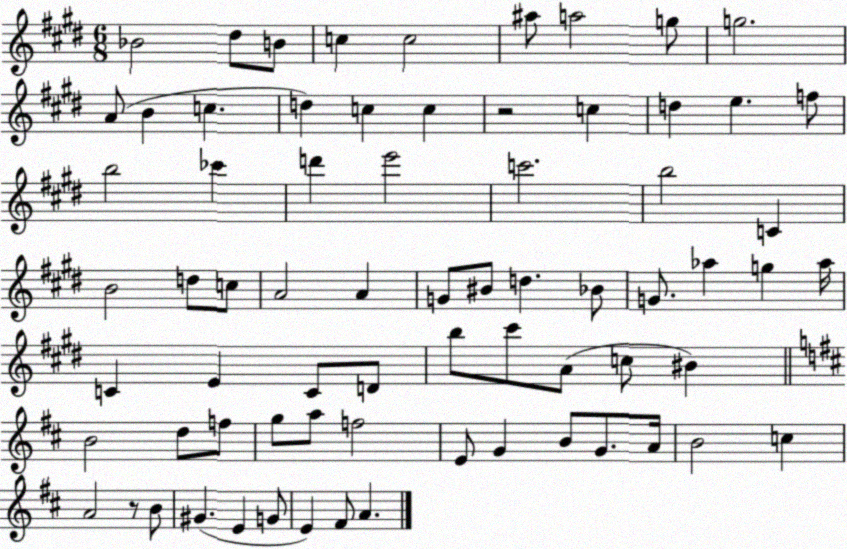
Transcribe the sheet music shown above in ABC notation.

X:1
T:
M:6/8
L:1/8
K:E
_B4 d =B | =c2 =c4 | ^a =a4 =g | =g6 |
(A B2 =c3 | =d2) =c2 =c2 | z4 =c2 | =d2 e3 =f |
b4 _c'2 | =d'2 e'4 | =c'6 | b4 =C2 |
B4 =d =c | A4 A2 | =G ^B =d3 _B | =G3/2 _a2 =g2 _a/2 |
=C2 E2 =C =D | b c' (A =c ^B2) ||
K:Bm
B4 d =f | g a =f4 | E G2 B G3/2 A/2 | B4 =c2 |
A4 z B | (^G3 E2 =G | E2) F A3 |]